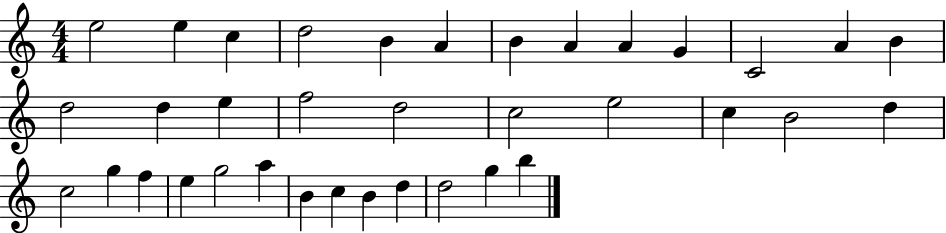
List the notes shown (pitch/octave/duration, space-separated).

E5/h E5/q C5/q D5/h B4/q A4/q B4/q A4/q A4/q G4/q C4/h A4/q B4/q D5/h D5/q E5/q F5/h D5/h C5/h E5/h C5/q B4/h D5/q C5/h G5/q F5/q E5/q G5/h A5/q B4/q C5/q B4/q D5/q D5/h G5/q B5/q